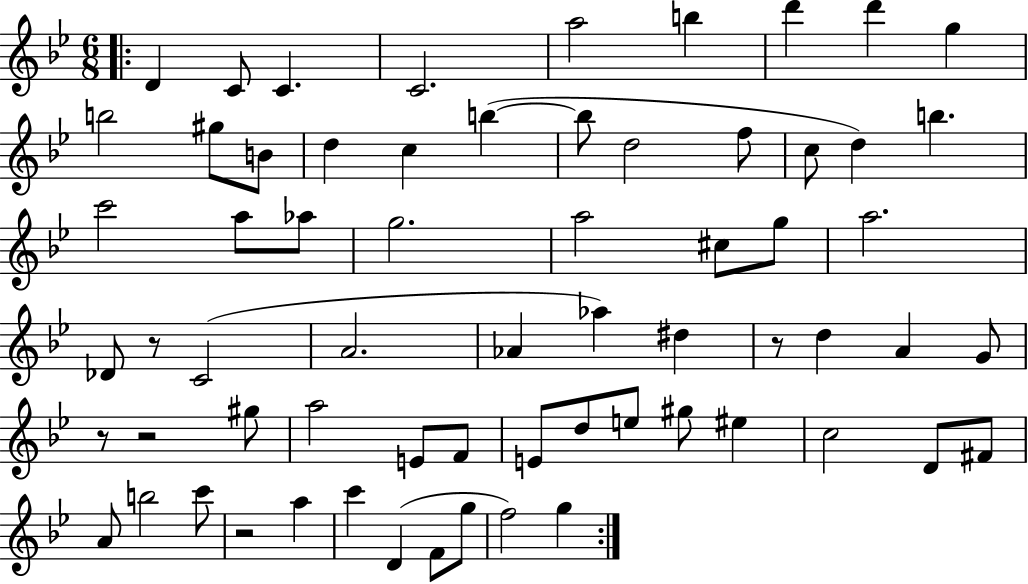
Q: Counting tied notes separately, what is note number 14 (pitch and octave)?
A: C5